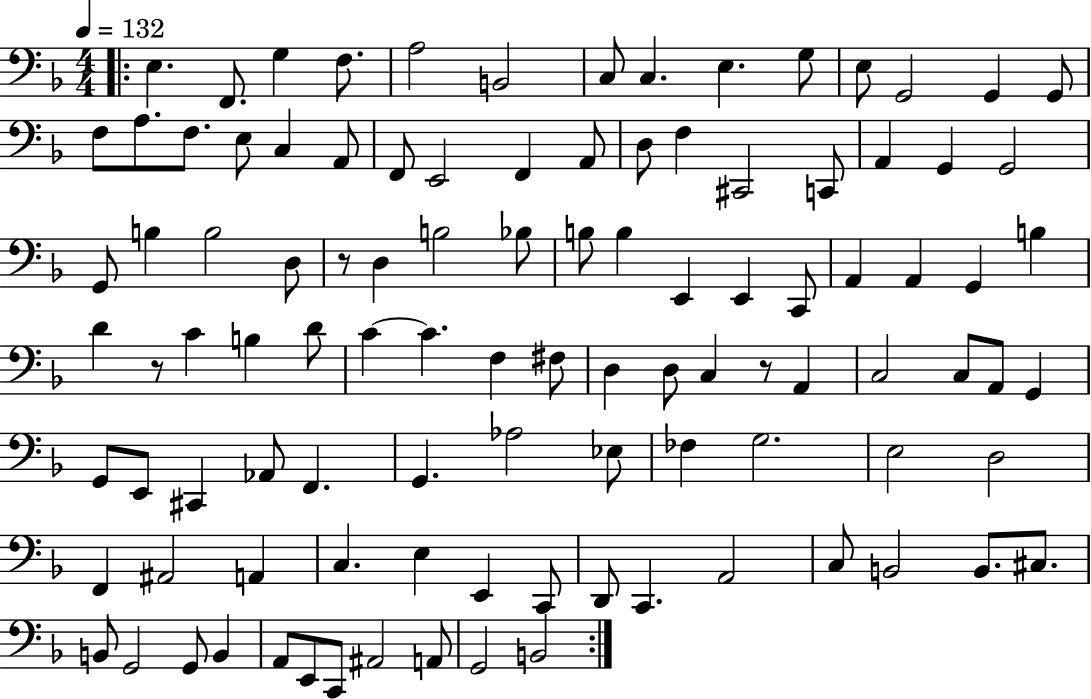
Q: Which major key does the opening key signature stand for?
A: F major